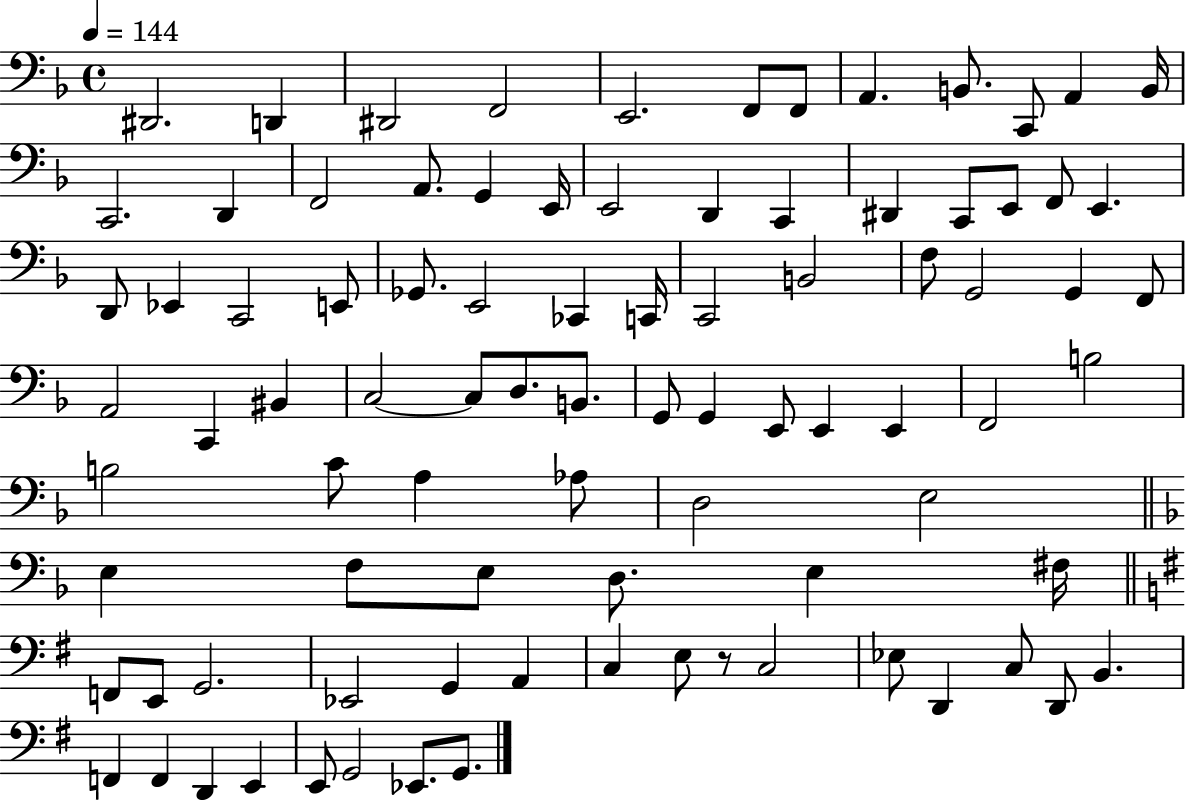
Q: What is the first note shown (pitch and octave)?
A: D#2